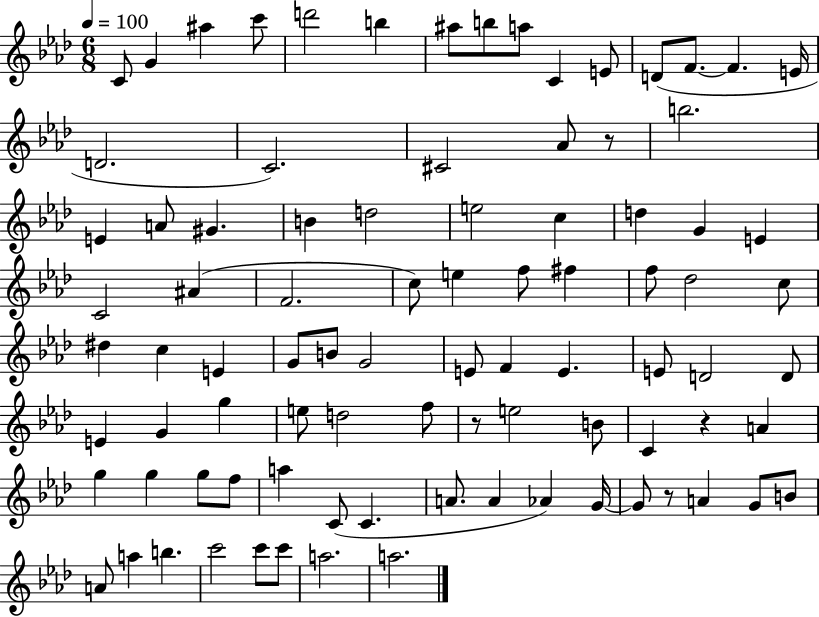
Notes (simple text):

C4/e G4/q A#5/q C6/e D6/h B5/q A#5/e B5/e A5/e C4/q E4/e D4/e F4/e. F4/q. E4/s D4/h. C4/h. C#4/h Ab4/e R/e B5/h. E4/q A4/e G#4/q. B4/q D5/h E5/h C5/q D5/q G4/q E4/q C4/h A#4/q F4/h. C5/e E5/q F5/e F#5/q F5/e Db5/h C5/e D#5/q C5/q E4/q G4/e B4/e G4/h E4/e F4/q E4/q. E4/e D4/h D4/e E4/q G4/q G5/q E5/e D5/h F5/e R/e E5/h B4/e C4/q R/q A4/q G5/q G5/q G5/e F5/e A5/q C4/e C4/q. A4/e. A4/q Ab4/q G4/s G4/e R/e A4/q G4/e B4/e A4/e A5/q B5/q. C6/h C6/e C6/e A5/h. A5/h.